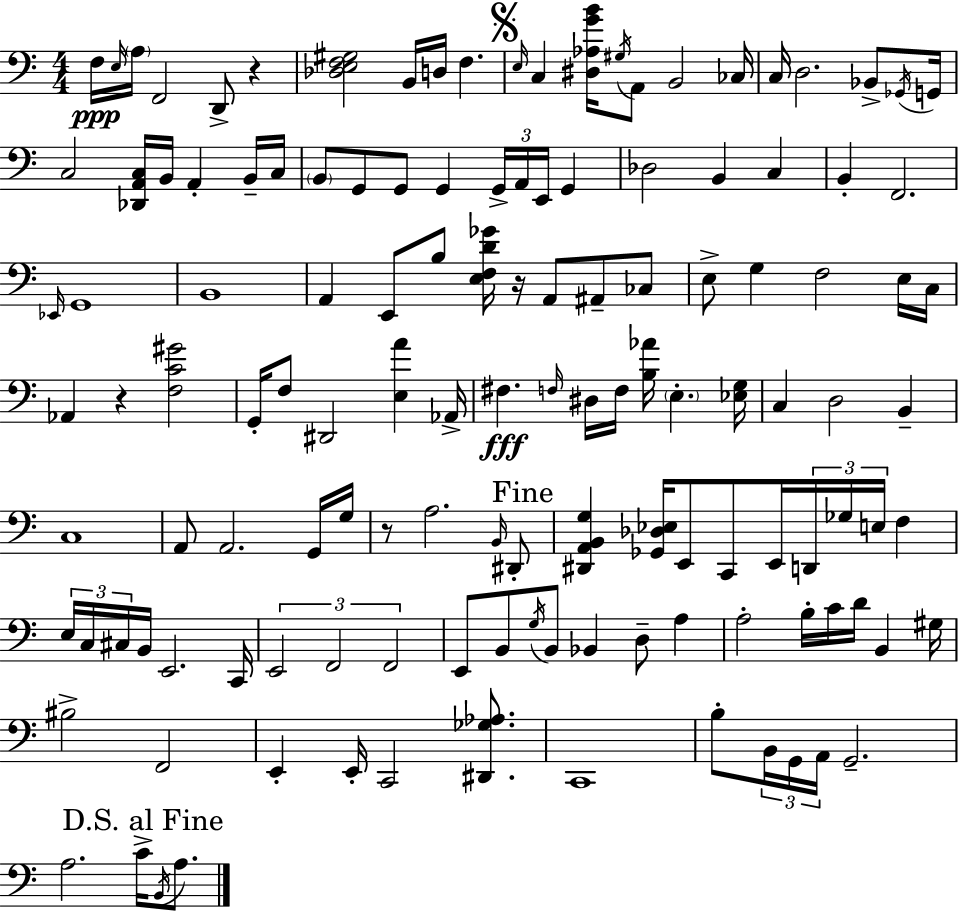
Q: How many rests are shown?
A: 4